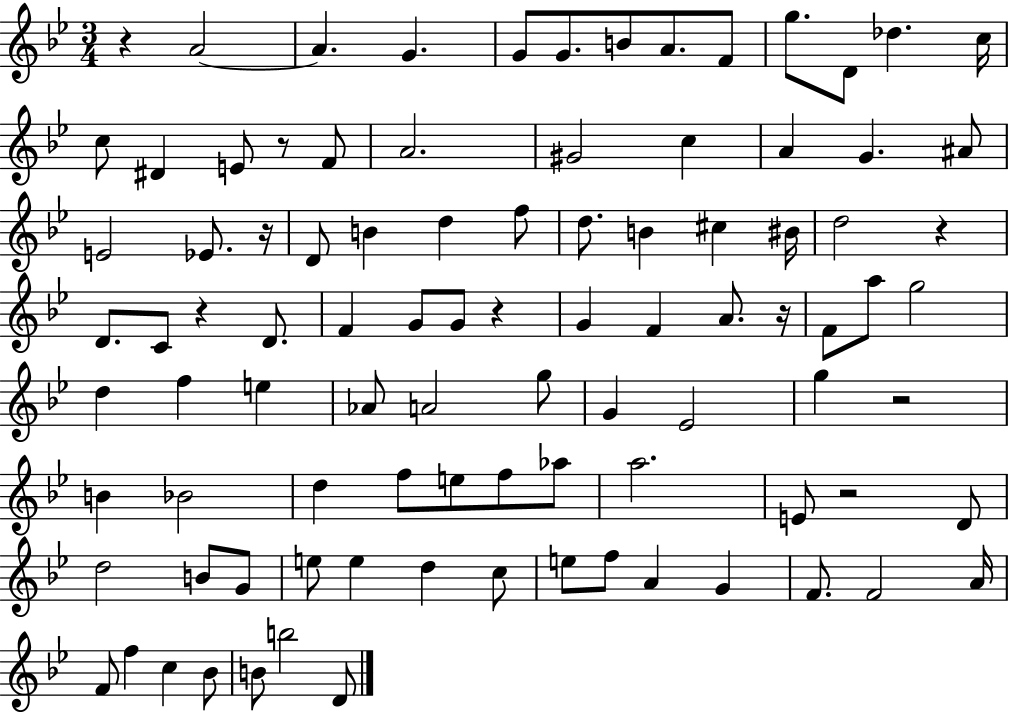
X:1
T:
M:3/4
L:1/8
K:Bb
z2 A4- | A3 G3 | G G3/2 =B A3/2 F | g3/2 D _d3 c/2 |
c ^D2 =E z F | A6 | ^G4 c2 | A2 G3 ^A |
=E4 _E3/2 z/2 | D =B2 d2 f | d3/2 =B2 ^c2 ^B/2 | d4 z2 |
D3/2 C z2 D3/2 | F2 G G z2 | G2 F2 A3/2 z/2 | F a g4 |
d2 f2 =e2 | _A =A4 g | G2 E4 | g2 z4 |
=B2 _B4 | d2 f =e f _a | a6 | =E z4 D |
d4 =B G | =e =e2 d2 c | =e f A2 G2 | F3/2 F4 A/2 |
F f2 c2 B | =B =b4 D |]